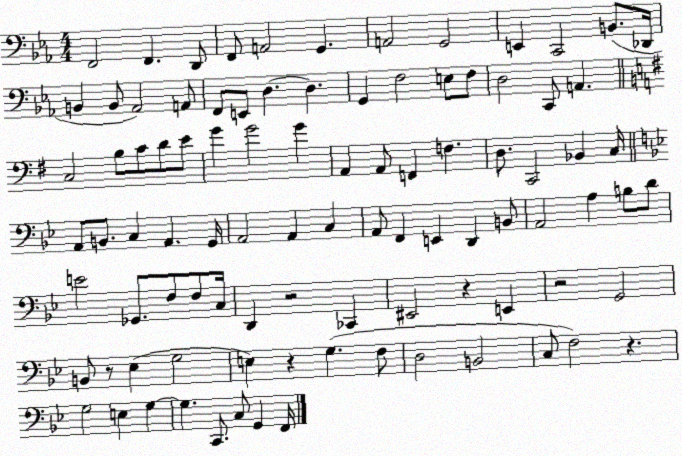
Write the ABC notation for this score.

X:1
T:
M:4/4
L:1/8
K:Eb clef=bass
F,,4 F,,3 D,, | F,, =A,,4 G,,3 | =A,,4 G,,4 | =E,,2 C,,4 (=B,,3/2 _D,,/2 |
=B,,2 =B,, A,,4) =A,, | F,, =E,, D,3- D,3 | G,,2 F,4 =E, F, | D,4 C,, =A,,3 ||
K:G clef=bass
C,4 B, C D E | G2 G4 G2 | A,,2 A,, =F,,2 =F,3 | D,3/2 C,,4 _B,,2 C,/2 ||
K:Gm clef=bass
A,, =B,,3/2 C,2 A,,3 G,,/2 | A,,4 A,,2 C,2 | A,, F,,2 =E,,2 D,,2 =B,, | A,,4 A,2 =B, D |
=E4 _G,,3/2 F, F, C,/2 | D,,2 z4 _C,,2 | ^E,,4 z2 =E,,2 | z4 G,,4 |
=B,, z (E,2 G,4 | =E,2) z2 (G,3 F, | D,4 =B,,4 | C, F,4) z3 |
G,4 =E,2 G,2- | G,3 C,,3/2 C, G,,2 F,,/2 |]